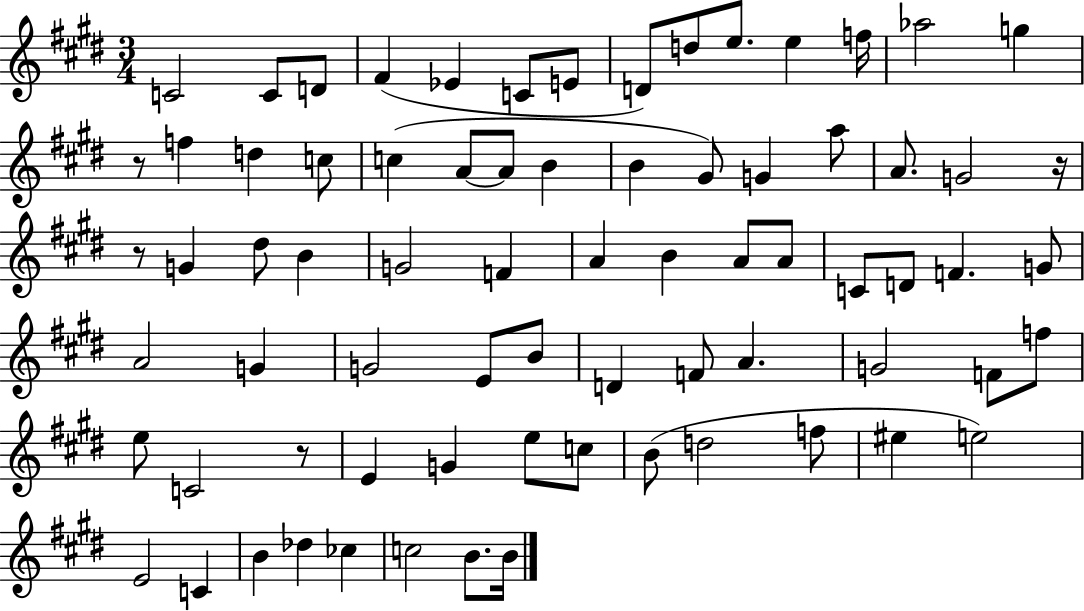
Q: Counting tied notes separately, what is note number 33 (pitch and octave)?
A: A4